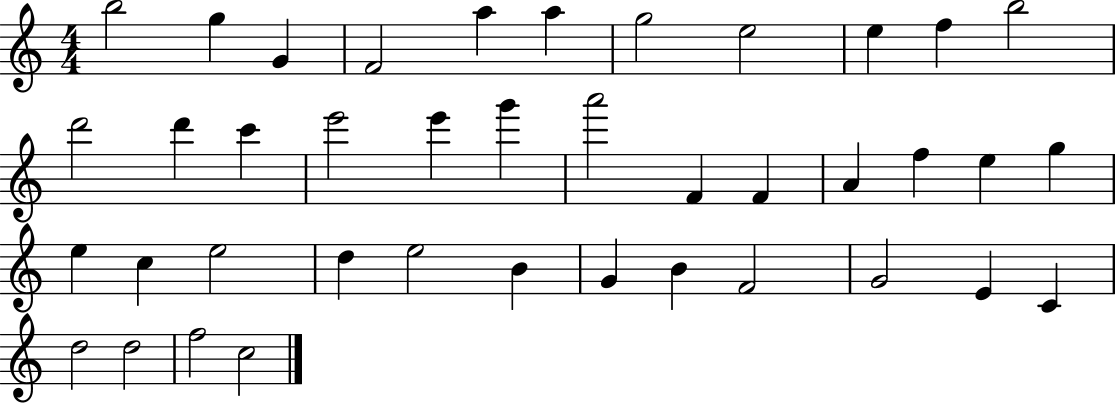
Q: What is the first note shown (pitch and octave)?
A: B5